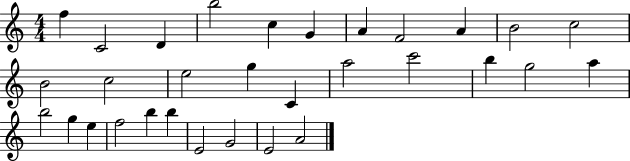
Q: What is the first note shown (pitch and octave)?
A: F5